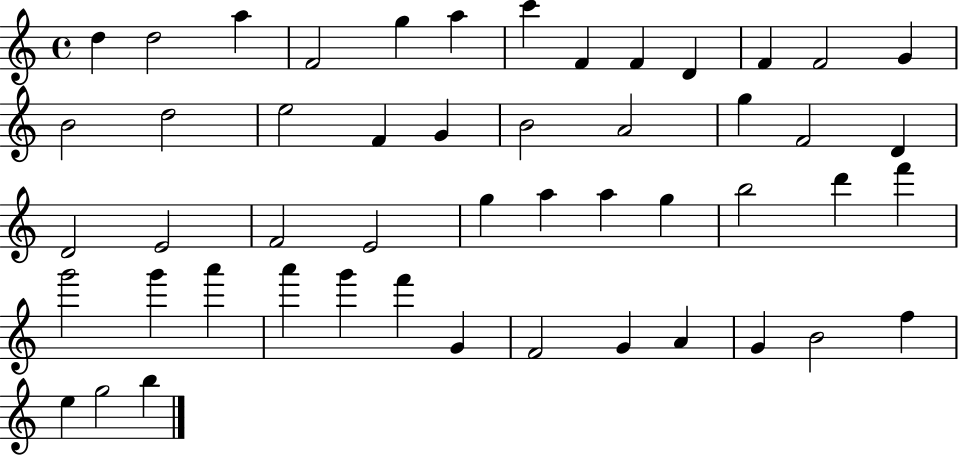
D5/q D5/h A5/q F4/h G5/q A5/q C6/q F4/q F4/q D4/q F4/q F4/h G4/q B4/h D5/h E5/h F4/q G4/q B4/h A4/h G5/q F4/h D4/q D4/h E4/h F4/h E4/h G5/q A5/q A5/q G5/q B5/h D6/q F6/q G6/h G6/q A6/q A6/q G6/q F6/q G4/q F4/h G4/q A4/q G4/q B4/h F5/q E5/q G5/h B5/q